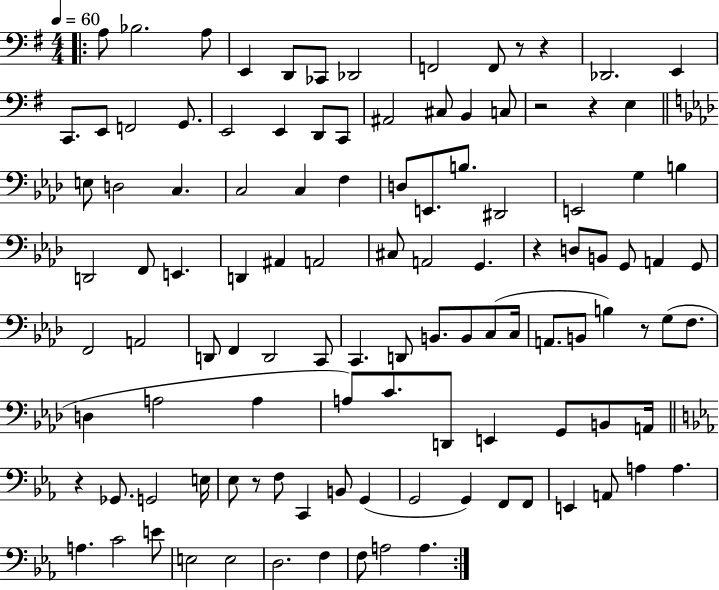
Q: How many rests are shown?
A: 8